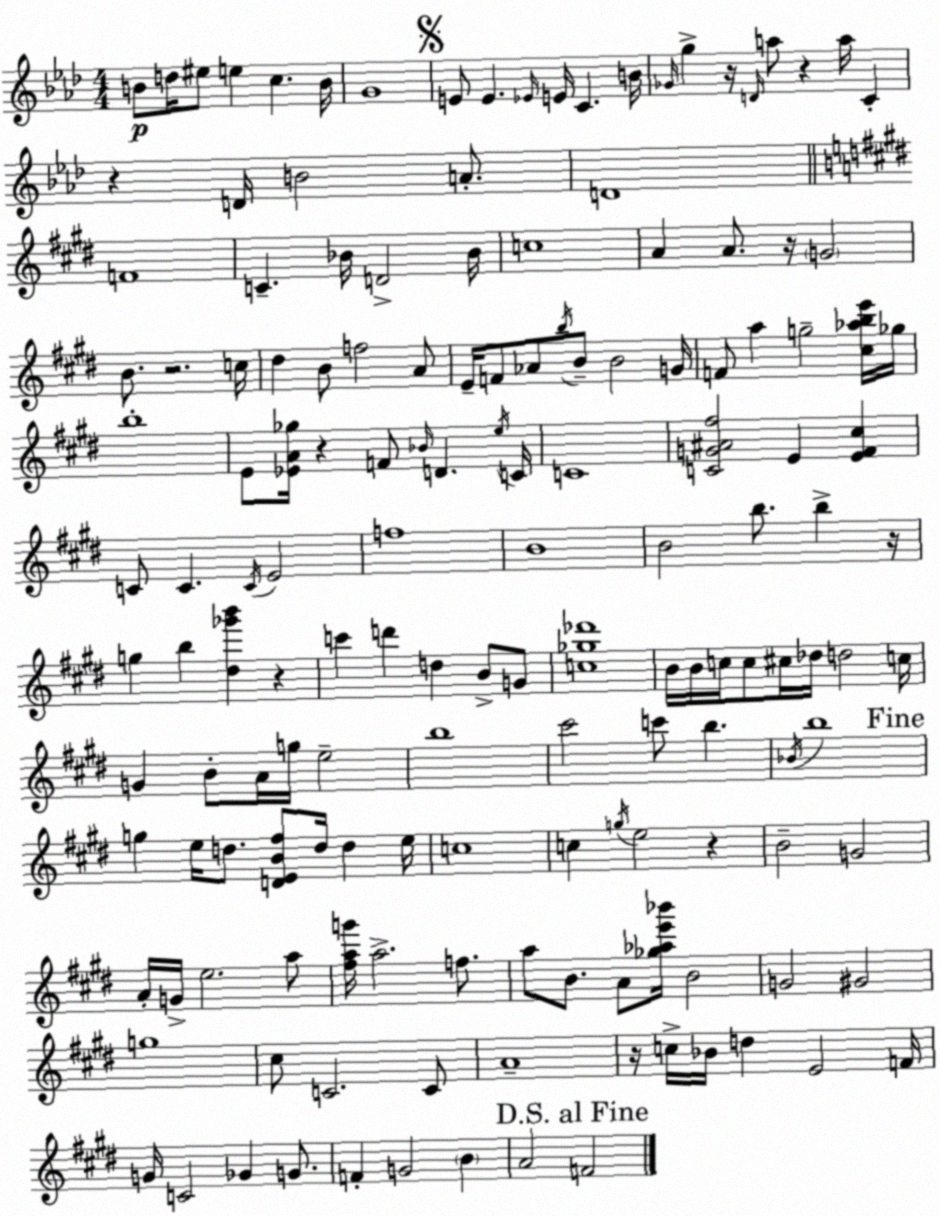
X:1
T:
M:4/4
L:1/8
K:Fm
!p!=B =d/2 ^e =e2 c3 =B/2 | G8 !segno!| =E =E3 {_E/2} =E/2 C3 =B/2 | {_G/2} !accent!=g2 z/2 {=D/2} =a z2 =a/2 .C2 |
z2 =D/2 =B4 .=A3/2 | =D8 ||
K:E
=F8 | !tenuto!=C3 _B/2 !accent!=D4 _B/2 | =c8 | A2 A3/2 z/2 =G4 |
B3/2 z6 =c/2 | d2 B =f4 A | !tenuto!E/2 =F _A {/b/2} !tenuto!B B4 =G/2 | =F a2 !tenuto!=g4 [c_abe']/2 _g/2 |
.b8 | E [_EA_g]/2 z2 =F {_B/2} =D3 {/=e/2} =C/2 | =C8 | [=C=G^Af]4 E2 [EF^c]2 |
=C =C3 {/=C/2} E4 | =f8 | B8 | B4 b3/2 !accent!b2 z/2 |
=g2 b2 [d_g'b']2 z2 | =c'2 =d'2 =d2 !accent!B =G | [=c_g_d']8 | B/2 B/2 =c/2 =c ^c/2 _d/2 =d4 =c/2 |
=G2 .B A/2 =g/2 !tenuto!e4 | b8 | c'4 =c' b3 | {/_B/2} =b8 "^Fine"|
=g2 e/2 =d3/2 [=DEBf] =d/2 =d2 e/2 | =c8 | =c2 {/=g/2} e4 z2 | !tenuto!B4 =G4 |
.A/2 !accent!=G/2 e6 a | [fa=g']/2 !accent!a6 =f3/2 | a B3/2 A [_g_ae'_b']/2 =B4 | =G4 ^G4 |
=g8 | c =C6 =C | !tenuto!A8 | z/2 !accent!=c/2 _B/2 =d2 E4 =F/2 |
=G/2 =C4 _G2 =G3/2 | .=F2 =G4 B2 | A4 =F4 "^D.S. al Fine"|]